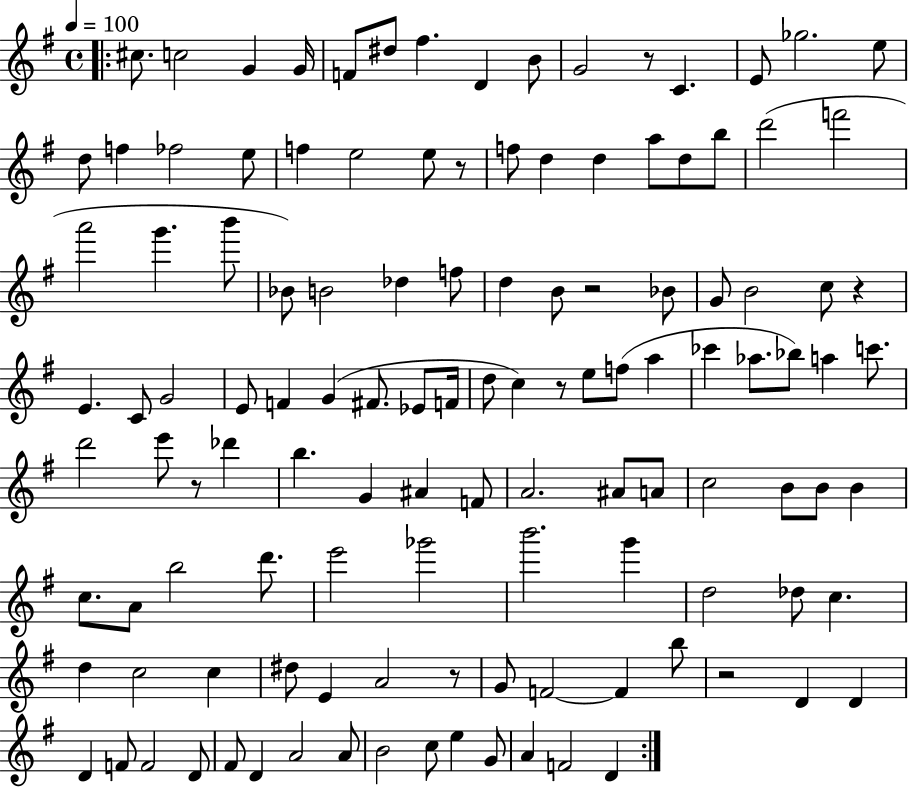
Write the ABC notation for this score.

X:1
T:
M:C
L:1/8
Q:1/4=100
K:G
|: ^c3/2 =c4 G2 G/2 | =F ^d ^f3 =D2 B | G4 z C3 | E _g6 e |
d =f2 _f4 e | =f2 e4 e z | =f d2 d2 a d b | (d'4 =f'4 |
a'4 g'3 b' | _B) =B4 _d2 =f | d2 B z4 _B | G B4 c z2 |
E3 C G4 | E =F2 (G2 ^F3/2 _E =F/2 | d c2) z e (=f a2 | _c'2 _a3/2 _b) =a2 =c'3/2 |
d'4 e' z _d'2 | b3 G2 ^A2 =F | A6 ^A =A | c4 B B B2 |
c3/2 A b4 d'3/2 | e'4 _g'4 | b'6 g'2 | d4 _d c3 |
d2 c4 c2 | ^d E2 A4 z | G =F4- =F2 b | z4 D2 D2 |
D2 =F =F4 D | F D2 A4 A | B4 c e2 G | A2 =F4 D2 :|